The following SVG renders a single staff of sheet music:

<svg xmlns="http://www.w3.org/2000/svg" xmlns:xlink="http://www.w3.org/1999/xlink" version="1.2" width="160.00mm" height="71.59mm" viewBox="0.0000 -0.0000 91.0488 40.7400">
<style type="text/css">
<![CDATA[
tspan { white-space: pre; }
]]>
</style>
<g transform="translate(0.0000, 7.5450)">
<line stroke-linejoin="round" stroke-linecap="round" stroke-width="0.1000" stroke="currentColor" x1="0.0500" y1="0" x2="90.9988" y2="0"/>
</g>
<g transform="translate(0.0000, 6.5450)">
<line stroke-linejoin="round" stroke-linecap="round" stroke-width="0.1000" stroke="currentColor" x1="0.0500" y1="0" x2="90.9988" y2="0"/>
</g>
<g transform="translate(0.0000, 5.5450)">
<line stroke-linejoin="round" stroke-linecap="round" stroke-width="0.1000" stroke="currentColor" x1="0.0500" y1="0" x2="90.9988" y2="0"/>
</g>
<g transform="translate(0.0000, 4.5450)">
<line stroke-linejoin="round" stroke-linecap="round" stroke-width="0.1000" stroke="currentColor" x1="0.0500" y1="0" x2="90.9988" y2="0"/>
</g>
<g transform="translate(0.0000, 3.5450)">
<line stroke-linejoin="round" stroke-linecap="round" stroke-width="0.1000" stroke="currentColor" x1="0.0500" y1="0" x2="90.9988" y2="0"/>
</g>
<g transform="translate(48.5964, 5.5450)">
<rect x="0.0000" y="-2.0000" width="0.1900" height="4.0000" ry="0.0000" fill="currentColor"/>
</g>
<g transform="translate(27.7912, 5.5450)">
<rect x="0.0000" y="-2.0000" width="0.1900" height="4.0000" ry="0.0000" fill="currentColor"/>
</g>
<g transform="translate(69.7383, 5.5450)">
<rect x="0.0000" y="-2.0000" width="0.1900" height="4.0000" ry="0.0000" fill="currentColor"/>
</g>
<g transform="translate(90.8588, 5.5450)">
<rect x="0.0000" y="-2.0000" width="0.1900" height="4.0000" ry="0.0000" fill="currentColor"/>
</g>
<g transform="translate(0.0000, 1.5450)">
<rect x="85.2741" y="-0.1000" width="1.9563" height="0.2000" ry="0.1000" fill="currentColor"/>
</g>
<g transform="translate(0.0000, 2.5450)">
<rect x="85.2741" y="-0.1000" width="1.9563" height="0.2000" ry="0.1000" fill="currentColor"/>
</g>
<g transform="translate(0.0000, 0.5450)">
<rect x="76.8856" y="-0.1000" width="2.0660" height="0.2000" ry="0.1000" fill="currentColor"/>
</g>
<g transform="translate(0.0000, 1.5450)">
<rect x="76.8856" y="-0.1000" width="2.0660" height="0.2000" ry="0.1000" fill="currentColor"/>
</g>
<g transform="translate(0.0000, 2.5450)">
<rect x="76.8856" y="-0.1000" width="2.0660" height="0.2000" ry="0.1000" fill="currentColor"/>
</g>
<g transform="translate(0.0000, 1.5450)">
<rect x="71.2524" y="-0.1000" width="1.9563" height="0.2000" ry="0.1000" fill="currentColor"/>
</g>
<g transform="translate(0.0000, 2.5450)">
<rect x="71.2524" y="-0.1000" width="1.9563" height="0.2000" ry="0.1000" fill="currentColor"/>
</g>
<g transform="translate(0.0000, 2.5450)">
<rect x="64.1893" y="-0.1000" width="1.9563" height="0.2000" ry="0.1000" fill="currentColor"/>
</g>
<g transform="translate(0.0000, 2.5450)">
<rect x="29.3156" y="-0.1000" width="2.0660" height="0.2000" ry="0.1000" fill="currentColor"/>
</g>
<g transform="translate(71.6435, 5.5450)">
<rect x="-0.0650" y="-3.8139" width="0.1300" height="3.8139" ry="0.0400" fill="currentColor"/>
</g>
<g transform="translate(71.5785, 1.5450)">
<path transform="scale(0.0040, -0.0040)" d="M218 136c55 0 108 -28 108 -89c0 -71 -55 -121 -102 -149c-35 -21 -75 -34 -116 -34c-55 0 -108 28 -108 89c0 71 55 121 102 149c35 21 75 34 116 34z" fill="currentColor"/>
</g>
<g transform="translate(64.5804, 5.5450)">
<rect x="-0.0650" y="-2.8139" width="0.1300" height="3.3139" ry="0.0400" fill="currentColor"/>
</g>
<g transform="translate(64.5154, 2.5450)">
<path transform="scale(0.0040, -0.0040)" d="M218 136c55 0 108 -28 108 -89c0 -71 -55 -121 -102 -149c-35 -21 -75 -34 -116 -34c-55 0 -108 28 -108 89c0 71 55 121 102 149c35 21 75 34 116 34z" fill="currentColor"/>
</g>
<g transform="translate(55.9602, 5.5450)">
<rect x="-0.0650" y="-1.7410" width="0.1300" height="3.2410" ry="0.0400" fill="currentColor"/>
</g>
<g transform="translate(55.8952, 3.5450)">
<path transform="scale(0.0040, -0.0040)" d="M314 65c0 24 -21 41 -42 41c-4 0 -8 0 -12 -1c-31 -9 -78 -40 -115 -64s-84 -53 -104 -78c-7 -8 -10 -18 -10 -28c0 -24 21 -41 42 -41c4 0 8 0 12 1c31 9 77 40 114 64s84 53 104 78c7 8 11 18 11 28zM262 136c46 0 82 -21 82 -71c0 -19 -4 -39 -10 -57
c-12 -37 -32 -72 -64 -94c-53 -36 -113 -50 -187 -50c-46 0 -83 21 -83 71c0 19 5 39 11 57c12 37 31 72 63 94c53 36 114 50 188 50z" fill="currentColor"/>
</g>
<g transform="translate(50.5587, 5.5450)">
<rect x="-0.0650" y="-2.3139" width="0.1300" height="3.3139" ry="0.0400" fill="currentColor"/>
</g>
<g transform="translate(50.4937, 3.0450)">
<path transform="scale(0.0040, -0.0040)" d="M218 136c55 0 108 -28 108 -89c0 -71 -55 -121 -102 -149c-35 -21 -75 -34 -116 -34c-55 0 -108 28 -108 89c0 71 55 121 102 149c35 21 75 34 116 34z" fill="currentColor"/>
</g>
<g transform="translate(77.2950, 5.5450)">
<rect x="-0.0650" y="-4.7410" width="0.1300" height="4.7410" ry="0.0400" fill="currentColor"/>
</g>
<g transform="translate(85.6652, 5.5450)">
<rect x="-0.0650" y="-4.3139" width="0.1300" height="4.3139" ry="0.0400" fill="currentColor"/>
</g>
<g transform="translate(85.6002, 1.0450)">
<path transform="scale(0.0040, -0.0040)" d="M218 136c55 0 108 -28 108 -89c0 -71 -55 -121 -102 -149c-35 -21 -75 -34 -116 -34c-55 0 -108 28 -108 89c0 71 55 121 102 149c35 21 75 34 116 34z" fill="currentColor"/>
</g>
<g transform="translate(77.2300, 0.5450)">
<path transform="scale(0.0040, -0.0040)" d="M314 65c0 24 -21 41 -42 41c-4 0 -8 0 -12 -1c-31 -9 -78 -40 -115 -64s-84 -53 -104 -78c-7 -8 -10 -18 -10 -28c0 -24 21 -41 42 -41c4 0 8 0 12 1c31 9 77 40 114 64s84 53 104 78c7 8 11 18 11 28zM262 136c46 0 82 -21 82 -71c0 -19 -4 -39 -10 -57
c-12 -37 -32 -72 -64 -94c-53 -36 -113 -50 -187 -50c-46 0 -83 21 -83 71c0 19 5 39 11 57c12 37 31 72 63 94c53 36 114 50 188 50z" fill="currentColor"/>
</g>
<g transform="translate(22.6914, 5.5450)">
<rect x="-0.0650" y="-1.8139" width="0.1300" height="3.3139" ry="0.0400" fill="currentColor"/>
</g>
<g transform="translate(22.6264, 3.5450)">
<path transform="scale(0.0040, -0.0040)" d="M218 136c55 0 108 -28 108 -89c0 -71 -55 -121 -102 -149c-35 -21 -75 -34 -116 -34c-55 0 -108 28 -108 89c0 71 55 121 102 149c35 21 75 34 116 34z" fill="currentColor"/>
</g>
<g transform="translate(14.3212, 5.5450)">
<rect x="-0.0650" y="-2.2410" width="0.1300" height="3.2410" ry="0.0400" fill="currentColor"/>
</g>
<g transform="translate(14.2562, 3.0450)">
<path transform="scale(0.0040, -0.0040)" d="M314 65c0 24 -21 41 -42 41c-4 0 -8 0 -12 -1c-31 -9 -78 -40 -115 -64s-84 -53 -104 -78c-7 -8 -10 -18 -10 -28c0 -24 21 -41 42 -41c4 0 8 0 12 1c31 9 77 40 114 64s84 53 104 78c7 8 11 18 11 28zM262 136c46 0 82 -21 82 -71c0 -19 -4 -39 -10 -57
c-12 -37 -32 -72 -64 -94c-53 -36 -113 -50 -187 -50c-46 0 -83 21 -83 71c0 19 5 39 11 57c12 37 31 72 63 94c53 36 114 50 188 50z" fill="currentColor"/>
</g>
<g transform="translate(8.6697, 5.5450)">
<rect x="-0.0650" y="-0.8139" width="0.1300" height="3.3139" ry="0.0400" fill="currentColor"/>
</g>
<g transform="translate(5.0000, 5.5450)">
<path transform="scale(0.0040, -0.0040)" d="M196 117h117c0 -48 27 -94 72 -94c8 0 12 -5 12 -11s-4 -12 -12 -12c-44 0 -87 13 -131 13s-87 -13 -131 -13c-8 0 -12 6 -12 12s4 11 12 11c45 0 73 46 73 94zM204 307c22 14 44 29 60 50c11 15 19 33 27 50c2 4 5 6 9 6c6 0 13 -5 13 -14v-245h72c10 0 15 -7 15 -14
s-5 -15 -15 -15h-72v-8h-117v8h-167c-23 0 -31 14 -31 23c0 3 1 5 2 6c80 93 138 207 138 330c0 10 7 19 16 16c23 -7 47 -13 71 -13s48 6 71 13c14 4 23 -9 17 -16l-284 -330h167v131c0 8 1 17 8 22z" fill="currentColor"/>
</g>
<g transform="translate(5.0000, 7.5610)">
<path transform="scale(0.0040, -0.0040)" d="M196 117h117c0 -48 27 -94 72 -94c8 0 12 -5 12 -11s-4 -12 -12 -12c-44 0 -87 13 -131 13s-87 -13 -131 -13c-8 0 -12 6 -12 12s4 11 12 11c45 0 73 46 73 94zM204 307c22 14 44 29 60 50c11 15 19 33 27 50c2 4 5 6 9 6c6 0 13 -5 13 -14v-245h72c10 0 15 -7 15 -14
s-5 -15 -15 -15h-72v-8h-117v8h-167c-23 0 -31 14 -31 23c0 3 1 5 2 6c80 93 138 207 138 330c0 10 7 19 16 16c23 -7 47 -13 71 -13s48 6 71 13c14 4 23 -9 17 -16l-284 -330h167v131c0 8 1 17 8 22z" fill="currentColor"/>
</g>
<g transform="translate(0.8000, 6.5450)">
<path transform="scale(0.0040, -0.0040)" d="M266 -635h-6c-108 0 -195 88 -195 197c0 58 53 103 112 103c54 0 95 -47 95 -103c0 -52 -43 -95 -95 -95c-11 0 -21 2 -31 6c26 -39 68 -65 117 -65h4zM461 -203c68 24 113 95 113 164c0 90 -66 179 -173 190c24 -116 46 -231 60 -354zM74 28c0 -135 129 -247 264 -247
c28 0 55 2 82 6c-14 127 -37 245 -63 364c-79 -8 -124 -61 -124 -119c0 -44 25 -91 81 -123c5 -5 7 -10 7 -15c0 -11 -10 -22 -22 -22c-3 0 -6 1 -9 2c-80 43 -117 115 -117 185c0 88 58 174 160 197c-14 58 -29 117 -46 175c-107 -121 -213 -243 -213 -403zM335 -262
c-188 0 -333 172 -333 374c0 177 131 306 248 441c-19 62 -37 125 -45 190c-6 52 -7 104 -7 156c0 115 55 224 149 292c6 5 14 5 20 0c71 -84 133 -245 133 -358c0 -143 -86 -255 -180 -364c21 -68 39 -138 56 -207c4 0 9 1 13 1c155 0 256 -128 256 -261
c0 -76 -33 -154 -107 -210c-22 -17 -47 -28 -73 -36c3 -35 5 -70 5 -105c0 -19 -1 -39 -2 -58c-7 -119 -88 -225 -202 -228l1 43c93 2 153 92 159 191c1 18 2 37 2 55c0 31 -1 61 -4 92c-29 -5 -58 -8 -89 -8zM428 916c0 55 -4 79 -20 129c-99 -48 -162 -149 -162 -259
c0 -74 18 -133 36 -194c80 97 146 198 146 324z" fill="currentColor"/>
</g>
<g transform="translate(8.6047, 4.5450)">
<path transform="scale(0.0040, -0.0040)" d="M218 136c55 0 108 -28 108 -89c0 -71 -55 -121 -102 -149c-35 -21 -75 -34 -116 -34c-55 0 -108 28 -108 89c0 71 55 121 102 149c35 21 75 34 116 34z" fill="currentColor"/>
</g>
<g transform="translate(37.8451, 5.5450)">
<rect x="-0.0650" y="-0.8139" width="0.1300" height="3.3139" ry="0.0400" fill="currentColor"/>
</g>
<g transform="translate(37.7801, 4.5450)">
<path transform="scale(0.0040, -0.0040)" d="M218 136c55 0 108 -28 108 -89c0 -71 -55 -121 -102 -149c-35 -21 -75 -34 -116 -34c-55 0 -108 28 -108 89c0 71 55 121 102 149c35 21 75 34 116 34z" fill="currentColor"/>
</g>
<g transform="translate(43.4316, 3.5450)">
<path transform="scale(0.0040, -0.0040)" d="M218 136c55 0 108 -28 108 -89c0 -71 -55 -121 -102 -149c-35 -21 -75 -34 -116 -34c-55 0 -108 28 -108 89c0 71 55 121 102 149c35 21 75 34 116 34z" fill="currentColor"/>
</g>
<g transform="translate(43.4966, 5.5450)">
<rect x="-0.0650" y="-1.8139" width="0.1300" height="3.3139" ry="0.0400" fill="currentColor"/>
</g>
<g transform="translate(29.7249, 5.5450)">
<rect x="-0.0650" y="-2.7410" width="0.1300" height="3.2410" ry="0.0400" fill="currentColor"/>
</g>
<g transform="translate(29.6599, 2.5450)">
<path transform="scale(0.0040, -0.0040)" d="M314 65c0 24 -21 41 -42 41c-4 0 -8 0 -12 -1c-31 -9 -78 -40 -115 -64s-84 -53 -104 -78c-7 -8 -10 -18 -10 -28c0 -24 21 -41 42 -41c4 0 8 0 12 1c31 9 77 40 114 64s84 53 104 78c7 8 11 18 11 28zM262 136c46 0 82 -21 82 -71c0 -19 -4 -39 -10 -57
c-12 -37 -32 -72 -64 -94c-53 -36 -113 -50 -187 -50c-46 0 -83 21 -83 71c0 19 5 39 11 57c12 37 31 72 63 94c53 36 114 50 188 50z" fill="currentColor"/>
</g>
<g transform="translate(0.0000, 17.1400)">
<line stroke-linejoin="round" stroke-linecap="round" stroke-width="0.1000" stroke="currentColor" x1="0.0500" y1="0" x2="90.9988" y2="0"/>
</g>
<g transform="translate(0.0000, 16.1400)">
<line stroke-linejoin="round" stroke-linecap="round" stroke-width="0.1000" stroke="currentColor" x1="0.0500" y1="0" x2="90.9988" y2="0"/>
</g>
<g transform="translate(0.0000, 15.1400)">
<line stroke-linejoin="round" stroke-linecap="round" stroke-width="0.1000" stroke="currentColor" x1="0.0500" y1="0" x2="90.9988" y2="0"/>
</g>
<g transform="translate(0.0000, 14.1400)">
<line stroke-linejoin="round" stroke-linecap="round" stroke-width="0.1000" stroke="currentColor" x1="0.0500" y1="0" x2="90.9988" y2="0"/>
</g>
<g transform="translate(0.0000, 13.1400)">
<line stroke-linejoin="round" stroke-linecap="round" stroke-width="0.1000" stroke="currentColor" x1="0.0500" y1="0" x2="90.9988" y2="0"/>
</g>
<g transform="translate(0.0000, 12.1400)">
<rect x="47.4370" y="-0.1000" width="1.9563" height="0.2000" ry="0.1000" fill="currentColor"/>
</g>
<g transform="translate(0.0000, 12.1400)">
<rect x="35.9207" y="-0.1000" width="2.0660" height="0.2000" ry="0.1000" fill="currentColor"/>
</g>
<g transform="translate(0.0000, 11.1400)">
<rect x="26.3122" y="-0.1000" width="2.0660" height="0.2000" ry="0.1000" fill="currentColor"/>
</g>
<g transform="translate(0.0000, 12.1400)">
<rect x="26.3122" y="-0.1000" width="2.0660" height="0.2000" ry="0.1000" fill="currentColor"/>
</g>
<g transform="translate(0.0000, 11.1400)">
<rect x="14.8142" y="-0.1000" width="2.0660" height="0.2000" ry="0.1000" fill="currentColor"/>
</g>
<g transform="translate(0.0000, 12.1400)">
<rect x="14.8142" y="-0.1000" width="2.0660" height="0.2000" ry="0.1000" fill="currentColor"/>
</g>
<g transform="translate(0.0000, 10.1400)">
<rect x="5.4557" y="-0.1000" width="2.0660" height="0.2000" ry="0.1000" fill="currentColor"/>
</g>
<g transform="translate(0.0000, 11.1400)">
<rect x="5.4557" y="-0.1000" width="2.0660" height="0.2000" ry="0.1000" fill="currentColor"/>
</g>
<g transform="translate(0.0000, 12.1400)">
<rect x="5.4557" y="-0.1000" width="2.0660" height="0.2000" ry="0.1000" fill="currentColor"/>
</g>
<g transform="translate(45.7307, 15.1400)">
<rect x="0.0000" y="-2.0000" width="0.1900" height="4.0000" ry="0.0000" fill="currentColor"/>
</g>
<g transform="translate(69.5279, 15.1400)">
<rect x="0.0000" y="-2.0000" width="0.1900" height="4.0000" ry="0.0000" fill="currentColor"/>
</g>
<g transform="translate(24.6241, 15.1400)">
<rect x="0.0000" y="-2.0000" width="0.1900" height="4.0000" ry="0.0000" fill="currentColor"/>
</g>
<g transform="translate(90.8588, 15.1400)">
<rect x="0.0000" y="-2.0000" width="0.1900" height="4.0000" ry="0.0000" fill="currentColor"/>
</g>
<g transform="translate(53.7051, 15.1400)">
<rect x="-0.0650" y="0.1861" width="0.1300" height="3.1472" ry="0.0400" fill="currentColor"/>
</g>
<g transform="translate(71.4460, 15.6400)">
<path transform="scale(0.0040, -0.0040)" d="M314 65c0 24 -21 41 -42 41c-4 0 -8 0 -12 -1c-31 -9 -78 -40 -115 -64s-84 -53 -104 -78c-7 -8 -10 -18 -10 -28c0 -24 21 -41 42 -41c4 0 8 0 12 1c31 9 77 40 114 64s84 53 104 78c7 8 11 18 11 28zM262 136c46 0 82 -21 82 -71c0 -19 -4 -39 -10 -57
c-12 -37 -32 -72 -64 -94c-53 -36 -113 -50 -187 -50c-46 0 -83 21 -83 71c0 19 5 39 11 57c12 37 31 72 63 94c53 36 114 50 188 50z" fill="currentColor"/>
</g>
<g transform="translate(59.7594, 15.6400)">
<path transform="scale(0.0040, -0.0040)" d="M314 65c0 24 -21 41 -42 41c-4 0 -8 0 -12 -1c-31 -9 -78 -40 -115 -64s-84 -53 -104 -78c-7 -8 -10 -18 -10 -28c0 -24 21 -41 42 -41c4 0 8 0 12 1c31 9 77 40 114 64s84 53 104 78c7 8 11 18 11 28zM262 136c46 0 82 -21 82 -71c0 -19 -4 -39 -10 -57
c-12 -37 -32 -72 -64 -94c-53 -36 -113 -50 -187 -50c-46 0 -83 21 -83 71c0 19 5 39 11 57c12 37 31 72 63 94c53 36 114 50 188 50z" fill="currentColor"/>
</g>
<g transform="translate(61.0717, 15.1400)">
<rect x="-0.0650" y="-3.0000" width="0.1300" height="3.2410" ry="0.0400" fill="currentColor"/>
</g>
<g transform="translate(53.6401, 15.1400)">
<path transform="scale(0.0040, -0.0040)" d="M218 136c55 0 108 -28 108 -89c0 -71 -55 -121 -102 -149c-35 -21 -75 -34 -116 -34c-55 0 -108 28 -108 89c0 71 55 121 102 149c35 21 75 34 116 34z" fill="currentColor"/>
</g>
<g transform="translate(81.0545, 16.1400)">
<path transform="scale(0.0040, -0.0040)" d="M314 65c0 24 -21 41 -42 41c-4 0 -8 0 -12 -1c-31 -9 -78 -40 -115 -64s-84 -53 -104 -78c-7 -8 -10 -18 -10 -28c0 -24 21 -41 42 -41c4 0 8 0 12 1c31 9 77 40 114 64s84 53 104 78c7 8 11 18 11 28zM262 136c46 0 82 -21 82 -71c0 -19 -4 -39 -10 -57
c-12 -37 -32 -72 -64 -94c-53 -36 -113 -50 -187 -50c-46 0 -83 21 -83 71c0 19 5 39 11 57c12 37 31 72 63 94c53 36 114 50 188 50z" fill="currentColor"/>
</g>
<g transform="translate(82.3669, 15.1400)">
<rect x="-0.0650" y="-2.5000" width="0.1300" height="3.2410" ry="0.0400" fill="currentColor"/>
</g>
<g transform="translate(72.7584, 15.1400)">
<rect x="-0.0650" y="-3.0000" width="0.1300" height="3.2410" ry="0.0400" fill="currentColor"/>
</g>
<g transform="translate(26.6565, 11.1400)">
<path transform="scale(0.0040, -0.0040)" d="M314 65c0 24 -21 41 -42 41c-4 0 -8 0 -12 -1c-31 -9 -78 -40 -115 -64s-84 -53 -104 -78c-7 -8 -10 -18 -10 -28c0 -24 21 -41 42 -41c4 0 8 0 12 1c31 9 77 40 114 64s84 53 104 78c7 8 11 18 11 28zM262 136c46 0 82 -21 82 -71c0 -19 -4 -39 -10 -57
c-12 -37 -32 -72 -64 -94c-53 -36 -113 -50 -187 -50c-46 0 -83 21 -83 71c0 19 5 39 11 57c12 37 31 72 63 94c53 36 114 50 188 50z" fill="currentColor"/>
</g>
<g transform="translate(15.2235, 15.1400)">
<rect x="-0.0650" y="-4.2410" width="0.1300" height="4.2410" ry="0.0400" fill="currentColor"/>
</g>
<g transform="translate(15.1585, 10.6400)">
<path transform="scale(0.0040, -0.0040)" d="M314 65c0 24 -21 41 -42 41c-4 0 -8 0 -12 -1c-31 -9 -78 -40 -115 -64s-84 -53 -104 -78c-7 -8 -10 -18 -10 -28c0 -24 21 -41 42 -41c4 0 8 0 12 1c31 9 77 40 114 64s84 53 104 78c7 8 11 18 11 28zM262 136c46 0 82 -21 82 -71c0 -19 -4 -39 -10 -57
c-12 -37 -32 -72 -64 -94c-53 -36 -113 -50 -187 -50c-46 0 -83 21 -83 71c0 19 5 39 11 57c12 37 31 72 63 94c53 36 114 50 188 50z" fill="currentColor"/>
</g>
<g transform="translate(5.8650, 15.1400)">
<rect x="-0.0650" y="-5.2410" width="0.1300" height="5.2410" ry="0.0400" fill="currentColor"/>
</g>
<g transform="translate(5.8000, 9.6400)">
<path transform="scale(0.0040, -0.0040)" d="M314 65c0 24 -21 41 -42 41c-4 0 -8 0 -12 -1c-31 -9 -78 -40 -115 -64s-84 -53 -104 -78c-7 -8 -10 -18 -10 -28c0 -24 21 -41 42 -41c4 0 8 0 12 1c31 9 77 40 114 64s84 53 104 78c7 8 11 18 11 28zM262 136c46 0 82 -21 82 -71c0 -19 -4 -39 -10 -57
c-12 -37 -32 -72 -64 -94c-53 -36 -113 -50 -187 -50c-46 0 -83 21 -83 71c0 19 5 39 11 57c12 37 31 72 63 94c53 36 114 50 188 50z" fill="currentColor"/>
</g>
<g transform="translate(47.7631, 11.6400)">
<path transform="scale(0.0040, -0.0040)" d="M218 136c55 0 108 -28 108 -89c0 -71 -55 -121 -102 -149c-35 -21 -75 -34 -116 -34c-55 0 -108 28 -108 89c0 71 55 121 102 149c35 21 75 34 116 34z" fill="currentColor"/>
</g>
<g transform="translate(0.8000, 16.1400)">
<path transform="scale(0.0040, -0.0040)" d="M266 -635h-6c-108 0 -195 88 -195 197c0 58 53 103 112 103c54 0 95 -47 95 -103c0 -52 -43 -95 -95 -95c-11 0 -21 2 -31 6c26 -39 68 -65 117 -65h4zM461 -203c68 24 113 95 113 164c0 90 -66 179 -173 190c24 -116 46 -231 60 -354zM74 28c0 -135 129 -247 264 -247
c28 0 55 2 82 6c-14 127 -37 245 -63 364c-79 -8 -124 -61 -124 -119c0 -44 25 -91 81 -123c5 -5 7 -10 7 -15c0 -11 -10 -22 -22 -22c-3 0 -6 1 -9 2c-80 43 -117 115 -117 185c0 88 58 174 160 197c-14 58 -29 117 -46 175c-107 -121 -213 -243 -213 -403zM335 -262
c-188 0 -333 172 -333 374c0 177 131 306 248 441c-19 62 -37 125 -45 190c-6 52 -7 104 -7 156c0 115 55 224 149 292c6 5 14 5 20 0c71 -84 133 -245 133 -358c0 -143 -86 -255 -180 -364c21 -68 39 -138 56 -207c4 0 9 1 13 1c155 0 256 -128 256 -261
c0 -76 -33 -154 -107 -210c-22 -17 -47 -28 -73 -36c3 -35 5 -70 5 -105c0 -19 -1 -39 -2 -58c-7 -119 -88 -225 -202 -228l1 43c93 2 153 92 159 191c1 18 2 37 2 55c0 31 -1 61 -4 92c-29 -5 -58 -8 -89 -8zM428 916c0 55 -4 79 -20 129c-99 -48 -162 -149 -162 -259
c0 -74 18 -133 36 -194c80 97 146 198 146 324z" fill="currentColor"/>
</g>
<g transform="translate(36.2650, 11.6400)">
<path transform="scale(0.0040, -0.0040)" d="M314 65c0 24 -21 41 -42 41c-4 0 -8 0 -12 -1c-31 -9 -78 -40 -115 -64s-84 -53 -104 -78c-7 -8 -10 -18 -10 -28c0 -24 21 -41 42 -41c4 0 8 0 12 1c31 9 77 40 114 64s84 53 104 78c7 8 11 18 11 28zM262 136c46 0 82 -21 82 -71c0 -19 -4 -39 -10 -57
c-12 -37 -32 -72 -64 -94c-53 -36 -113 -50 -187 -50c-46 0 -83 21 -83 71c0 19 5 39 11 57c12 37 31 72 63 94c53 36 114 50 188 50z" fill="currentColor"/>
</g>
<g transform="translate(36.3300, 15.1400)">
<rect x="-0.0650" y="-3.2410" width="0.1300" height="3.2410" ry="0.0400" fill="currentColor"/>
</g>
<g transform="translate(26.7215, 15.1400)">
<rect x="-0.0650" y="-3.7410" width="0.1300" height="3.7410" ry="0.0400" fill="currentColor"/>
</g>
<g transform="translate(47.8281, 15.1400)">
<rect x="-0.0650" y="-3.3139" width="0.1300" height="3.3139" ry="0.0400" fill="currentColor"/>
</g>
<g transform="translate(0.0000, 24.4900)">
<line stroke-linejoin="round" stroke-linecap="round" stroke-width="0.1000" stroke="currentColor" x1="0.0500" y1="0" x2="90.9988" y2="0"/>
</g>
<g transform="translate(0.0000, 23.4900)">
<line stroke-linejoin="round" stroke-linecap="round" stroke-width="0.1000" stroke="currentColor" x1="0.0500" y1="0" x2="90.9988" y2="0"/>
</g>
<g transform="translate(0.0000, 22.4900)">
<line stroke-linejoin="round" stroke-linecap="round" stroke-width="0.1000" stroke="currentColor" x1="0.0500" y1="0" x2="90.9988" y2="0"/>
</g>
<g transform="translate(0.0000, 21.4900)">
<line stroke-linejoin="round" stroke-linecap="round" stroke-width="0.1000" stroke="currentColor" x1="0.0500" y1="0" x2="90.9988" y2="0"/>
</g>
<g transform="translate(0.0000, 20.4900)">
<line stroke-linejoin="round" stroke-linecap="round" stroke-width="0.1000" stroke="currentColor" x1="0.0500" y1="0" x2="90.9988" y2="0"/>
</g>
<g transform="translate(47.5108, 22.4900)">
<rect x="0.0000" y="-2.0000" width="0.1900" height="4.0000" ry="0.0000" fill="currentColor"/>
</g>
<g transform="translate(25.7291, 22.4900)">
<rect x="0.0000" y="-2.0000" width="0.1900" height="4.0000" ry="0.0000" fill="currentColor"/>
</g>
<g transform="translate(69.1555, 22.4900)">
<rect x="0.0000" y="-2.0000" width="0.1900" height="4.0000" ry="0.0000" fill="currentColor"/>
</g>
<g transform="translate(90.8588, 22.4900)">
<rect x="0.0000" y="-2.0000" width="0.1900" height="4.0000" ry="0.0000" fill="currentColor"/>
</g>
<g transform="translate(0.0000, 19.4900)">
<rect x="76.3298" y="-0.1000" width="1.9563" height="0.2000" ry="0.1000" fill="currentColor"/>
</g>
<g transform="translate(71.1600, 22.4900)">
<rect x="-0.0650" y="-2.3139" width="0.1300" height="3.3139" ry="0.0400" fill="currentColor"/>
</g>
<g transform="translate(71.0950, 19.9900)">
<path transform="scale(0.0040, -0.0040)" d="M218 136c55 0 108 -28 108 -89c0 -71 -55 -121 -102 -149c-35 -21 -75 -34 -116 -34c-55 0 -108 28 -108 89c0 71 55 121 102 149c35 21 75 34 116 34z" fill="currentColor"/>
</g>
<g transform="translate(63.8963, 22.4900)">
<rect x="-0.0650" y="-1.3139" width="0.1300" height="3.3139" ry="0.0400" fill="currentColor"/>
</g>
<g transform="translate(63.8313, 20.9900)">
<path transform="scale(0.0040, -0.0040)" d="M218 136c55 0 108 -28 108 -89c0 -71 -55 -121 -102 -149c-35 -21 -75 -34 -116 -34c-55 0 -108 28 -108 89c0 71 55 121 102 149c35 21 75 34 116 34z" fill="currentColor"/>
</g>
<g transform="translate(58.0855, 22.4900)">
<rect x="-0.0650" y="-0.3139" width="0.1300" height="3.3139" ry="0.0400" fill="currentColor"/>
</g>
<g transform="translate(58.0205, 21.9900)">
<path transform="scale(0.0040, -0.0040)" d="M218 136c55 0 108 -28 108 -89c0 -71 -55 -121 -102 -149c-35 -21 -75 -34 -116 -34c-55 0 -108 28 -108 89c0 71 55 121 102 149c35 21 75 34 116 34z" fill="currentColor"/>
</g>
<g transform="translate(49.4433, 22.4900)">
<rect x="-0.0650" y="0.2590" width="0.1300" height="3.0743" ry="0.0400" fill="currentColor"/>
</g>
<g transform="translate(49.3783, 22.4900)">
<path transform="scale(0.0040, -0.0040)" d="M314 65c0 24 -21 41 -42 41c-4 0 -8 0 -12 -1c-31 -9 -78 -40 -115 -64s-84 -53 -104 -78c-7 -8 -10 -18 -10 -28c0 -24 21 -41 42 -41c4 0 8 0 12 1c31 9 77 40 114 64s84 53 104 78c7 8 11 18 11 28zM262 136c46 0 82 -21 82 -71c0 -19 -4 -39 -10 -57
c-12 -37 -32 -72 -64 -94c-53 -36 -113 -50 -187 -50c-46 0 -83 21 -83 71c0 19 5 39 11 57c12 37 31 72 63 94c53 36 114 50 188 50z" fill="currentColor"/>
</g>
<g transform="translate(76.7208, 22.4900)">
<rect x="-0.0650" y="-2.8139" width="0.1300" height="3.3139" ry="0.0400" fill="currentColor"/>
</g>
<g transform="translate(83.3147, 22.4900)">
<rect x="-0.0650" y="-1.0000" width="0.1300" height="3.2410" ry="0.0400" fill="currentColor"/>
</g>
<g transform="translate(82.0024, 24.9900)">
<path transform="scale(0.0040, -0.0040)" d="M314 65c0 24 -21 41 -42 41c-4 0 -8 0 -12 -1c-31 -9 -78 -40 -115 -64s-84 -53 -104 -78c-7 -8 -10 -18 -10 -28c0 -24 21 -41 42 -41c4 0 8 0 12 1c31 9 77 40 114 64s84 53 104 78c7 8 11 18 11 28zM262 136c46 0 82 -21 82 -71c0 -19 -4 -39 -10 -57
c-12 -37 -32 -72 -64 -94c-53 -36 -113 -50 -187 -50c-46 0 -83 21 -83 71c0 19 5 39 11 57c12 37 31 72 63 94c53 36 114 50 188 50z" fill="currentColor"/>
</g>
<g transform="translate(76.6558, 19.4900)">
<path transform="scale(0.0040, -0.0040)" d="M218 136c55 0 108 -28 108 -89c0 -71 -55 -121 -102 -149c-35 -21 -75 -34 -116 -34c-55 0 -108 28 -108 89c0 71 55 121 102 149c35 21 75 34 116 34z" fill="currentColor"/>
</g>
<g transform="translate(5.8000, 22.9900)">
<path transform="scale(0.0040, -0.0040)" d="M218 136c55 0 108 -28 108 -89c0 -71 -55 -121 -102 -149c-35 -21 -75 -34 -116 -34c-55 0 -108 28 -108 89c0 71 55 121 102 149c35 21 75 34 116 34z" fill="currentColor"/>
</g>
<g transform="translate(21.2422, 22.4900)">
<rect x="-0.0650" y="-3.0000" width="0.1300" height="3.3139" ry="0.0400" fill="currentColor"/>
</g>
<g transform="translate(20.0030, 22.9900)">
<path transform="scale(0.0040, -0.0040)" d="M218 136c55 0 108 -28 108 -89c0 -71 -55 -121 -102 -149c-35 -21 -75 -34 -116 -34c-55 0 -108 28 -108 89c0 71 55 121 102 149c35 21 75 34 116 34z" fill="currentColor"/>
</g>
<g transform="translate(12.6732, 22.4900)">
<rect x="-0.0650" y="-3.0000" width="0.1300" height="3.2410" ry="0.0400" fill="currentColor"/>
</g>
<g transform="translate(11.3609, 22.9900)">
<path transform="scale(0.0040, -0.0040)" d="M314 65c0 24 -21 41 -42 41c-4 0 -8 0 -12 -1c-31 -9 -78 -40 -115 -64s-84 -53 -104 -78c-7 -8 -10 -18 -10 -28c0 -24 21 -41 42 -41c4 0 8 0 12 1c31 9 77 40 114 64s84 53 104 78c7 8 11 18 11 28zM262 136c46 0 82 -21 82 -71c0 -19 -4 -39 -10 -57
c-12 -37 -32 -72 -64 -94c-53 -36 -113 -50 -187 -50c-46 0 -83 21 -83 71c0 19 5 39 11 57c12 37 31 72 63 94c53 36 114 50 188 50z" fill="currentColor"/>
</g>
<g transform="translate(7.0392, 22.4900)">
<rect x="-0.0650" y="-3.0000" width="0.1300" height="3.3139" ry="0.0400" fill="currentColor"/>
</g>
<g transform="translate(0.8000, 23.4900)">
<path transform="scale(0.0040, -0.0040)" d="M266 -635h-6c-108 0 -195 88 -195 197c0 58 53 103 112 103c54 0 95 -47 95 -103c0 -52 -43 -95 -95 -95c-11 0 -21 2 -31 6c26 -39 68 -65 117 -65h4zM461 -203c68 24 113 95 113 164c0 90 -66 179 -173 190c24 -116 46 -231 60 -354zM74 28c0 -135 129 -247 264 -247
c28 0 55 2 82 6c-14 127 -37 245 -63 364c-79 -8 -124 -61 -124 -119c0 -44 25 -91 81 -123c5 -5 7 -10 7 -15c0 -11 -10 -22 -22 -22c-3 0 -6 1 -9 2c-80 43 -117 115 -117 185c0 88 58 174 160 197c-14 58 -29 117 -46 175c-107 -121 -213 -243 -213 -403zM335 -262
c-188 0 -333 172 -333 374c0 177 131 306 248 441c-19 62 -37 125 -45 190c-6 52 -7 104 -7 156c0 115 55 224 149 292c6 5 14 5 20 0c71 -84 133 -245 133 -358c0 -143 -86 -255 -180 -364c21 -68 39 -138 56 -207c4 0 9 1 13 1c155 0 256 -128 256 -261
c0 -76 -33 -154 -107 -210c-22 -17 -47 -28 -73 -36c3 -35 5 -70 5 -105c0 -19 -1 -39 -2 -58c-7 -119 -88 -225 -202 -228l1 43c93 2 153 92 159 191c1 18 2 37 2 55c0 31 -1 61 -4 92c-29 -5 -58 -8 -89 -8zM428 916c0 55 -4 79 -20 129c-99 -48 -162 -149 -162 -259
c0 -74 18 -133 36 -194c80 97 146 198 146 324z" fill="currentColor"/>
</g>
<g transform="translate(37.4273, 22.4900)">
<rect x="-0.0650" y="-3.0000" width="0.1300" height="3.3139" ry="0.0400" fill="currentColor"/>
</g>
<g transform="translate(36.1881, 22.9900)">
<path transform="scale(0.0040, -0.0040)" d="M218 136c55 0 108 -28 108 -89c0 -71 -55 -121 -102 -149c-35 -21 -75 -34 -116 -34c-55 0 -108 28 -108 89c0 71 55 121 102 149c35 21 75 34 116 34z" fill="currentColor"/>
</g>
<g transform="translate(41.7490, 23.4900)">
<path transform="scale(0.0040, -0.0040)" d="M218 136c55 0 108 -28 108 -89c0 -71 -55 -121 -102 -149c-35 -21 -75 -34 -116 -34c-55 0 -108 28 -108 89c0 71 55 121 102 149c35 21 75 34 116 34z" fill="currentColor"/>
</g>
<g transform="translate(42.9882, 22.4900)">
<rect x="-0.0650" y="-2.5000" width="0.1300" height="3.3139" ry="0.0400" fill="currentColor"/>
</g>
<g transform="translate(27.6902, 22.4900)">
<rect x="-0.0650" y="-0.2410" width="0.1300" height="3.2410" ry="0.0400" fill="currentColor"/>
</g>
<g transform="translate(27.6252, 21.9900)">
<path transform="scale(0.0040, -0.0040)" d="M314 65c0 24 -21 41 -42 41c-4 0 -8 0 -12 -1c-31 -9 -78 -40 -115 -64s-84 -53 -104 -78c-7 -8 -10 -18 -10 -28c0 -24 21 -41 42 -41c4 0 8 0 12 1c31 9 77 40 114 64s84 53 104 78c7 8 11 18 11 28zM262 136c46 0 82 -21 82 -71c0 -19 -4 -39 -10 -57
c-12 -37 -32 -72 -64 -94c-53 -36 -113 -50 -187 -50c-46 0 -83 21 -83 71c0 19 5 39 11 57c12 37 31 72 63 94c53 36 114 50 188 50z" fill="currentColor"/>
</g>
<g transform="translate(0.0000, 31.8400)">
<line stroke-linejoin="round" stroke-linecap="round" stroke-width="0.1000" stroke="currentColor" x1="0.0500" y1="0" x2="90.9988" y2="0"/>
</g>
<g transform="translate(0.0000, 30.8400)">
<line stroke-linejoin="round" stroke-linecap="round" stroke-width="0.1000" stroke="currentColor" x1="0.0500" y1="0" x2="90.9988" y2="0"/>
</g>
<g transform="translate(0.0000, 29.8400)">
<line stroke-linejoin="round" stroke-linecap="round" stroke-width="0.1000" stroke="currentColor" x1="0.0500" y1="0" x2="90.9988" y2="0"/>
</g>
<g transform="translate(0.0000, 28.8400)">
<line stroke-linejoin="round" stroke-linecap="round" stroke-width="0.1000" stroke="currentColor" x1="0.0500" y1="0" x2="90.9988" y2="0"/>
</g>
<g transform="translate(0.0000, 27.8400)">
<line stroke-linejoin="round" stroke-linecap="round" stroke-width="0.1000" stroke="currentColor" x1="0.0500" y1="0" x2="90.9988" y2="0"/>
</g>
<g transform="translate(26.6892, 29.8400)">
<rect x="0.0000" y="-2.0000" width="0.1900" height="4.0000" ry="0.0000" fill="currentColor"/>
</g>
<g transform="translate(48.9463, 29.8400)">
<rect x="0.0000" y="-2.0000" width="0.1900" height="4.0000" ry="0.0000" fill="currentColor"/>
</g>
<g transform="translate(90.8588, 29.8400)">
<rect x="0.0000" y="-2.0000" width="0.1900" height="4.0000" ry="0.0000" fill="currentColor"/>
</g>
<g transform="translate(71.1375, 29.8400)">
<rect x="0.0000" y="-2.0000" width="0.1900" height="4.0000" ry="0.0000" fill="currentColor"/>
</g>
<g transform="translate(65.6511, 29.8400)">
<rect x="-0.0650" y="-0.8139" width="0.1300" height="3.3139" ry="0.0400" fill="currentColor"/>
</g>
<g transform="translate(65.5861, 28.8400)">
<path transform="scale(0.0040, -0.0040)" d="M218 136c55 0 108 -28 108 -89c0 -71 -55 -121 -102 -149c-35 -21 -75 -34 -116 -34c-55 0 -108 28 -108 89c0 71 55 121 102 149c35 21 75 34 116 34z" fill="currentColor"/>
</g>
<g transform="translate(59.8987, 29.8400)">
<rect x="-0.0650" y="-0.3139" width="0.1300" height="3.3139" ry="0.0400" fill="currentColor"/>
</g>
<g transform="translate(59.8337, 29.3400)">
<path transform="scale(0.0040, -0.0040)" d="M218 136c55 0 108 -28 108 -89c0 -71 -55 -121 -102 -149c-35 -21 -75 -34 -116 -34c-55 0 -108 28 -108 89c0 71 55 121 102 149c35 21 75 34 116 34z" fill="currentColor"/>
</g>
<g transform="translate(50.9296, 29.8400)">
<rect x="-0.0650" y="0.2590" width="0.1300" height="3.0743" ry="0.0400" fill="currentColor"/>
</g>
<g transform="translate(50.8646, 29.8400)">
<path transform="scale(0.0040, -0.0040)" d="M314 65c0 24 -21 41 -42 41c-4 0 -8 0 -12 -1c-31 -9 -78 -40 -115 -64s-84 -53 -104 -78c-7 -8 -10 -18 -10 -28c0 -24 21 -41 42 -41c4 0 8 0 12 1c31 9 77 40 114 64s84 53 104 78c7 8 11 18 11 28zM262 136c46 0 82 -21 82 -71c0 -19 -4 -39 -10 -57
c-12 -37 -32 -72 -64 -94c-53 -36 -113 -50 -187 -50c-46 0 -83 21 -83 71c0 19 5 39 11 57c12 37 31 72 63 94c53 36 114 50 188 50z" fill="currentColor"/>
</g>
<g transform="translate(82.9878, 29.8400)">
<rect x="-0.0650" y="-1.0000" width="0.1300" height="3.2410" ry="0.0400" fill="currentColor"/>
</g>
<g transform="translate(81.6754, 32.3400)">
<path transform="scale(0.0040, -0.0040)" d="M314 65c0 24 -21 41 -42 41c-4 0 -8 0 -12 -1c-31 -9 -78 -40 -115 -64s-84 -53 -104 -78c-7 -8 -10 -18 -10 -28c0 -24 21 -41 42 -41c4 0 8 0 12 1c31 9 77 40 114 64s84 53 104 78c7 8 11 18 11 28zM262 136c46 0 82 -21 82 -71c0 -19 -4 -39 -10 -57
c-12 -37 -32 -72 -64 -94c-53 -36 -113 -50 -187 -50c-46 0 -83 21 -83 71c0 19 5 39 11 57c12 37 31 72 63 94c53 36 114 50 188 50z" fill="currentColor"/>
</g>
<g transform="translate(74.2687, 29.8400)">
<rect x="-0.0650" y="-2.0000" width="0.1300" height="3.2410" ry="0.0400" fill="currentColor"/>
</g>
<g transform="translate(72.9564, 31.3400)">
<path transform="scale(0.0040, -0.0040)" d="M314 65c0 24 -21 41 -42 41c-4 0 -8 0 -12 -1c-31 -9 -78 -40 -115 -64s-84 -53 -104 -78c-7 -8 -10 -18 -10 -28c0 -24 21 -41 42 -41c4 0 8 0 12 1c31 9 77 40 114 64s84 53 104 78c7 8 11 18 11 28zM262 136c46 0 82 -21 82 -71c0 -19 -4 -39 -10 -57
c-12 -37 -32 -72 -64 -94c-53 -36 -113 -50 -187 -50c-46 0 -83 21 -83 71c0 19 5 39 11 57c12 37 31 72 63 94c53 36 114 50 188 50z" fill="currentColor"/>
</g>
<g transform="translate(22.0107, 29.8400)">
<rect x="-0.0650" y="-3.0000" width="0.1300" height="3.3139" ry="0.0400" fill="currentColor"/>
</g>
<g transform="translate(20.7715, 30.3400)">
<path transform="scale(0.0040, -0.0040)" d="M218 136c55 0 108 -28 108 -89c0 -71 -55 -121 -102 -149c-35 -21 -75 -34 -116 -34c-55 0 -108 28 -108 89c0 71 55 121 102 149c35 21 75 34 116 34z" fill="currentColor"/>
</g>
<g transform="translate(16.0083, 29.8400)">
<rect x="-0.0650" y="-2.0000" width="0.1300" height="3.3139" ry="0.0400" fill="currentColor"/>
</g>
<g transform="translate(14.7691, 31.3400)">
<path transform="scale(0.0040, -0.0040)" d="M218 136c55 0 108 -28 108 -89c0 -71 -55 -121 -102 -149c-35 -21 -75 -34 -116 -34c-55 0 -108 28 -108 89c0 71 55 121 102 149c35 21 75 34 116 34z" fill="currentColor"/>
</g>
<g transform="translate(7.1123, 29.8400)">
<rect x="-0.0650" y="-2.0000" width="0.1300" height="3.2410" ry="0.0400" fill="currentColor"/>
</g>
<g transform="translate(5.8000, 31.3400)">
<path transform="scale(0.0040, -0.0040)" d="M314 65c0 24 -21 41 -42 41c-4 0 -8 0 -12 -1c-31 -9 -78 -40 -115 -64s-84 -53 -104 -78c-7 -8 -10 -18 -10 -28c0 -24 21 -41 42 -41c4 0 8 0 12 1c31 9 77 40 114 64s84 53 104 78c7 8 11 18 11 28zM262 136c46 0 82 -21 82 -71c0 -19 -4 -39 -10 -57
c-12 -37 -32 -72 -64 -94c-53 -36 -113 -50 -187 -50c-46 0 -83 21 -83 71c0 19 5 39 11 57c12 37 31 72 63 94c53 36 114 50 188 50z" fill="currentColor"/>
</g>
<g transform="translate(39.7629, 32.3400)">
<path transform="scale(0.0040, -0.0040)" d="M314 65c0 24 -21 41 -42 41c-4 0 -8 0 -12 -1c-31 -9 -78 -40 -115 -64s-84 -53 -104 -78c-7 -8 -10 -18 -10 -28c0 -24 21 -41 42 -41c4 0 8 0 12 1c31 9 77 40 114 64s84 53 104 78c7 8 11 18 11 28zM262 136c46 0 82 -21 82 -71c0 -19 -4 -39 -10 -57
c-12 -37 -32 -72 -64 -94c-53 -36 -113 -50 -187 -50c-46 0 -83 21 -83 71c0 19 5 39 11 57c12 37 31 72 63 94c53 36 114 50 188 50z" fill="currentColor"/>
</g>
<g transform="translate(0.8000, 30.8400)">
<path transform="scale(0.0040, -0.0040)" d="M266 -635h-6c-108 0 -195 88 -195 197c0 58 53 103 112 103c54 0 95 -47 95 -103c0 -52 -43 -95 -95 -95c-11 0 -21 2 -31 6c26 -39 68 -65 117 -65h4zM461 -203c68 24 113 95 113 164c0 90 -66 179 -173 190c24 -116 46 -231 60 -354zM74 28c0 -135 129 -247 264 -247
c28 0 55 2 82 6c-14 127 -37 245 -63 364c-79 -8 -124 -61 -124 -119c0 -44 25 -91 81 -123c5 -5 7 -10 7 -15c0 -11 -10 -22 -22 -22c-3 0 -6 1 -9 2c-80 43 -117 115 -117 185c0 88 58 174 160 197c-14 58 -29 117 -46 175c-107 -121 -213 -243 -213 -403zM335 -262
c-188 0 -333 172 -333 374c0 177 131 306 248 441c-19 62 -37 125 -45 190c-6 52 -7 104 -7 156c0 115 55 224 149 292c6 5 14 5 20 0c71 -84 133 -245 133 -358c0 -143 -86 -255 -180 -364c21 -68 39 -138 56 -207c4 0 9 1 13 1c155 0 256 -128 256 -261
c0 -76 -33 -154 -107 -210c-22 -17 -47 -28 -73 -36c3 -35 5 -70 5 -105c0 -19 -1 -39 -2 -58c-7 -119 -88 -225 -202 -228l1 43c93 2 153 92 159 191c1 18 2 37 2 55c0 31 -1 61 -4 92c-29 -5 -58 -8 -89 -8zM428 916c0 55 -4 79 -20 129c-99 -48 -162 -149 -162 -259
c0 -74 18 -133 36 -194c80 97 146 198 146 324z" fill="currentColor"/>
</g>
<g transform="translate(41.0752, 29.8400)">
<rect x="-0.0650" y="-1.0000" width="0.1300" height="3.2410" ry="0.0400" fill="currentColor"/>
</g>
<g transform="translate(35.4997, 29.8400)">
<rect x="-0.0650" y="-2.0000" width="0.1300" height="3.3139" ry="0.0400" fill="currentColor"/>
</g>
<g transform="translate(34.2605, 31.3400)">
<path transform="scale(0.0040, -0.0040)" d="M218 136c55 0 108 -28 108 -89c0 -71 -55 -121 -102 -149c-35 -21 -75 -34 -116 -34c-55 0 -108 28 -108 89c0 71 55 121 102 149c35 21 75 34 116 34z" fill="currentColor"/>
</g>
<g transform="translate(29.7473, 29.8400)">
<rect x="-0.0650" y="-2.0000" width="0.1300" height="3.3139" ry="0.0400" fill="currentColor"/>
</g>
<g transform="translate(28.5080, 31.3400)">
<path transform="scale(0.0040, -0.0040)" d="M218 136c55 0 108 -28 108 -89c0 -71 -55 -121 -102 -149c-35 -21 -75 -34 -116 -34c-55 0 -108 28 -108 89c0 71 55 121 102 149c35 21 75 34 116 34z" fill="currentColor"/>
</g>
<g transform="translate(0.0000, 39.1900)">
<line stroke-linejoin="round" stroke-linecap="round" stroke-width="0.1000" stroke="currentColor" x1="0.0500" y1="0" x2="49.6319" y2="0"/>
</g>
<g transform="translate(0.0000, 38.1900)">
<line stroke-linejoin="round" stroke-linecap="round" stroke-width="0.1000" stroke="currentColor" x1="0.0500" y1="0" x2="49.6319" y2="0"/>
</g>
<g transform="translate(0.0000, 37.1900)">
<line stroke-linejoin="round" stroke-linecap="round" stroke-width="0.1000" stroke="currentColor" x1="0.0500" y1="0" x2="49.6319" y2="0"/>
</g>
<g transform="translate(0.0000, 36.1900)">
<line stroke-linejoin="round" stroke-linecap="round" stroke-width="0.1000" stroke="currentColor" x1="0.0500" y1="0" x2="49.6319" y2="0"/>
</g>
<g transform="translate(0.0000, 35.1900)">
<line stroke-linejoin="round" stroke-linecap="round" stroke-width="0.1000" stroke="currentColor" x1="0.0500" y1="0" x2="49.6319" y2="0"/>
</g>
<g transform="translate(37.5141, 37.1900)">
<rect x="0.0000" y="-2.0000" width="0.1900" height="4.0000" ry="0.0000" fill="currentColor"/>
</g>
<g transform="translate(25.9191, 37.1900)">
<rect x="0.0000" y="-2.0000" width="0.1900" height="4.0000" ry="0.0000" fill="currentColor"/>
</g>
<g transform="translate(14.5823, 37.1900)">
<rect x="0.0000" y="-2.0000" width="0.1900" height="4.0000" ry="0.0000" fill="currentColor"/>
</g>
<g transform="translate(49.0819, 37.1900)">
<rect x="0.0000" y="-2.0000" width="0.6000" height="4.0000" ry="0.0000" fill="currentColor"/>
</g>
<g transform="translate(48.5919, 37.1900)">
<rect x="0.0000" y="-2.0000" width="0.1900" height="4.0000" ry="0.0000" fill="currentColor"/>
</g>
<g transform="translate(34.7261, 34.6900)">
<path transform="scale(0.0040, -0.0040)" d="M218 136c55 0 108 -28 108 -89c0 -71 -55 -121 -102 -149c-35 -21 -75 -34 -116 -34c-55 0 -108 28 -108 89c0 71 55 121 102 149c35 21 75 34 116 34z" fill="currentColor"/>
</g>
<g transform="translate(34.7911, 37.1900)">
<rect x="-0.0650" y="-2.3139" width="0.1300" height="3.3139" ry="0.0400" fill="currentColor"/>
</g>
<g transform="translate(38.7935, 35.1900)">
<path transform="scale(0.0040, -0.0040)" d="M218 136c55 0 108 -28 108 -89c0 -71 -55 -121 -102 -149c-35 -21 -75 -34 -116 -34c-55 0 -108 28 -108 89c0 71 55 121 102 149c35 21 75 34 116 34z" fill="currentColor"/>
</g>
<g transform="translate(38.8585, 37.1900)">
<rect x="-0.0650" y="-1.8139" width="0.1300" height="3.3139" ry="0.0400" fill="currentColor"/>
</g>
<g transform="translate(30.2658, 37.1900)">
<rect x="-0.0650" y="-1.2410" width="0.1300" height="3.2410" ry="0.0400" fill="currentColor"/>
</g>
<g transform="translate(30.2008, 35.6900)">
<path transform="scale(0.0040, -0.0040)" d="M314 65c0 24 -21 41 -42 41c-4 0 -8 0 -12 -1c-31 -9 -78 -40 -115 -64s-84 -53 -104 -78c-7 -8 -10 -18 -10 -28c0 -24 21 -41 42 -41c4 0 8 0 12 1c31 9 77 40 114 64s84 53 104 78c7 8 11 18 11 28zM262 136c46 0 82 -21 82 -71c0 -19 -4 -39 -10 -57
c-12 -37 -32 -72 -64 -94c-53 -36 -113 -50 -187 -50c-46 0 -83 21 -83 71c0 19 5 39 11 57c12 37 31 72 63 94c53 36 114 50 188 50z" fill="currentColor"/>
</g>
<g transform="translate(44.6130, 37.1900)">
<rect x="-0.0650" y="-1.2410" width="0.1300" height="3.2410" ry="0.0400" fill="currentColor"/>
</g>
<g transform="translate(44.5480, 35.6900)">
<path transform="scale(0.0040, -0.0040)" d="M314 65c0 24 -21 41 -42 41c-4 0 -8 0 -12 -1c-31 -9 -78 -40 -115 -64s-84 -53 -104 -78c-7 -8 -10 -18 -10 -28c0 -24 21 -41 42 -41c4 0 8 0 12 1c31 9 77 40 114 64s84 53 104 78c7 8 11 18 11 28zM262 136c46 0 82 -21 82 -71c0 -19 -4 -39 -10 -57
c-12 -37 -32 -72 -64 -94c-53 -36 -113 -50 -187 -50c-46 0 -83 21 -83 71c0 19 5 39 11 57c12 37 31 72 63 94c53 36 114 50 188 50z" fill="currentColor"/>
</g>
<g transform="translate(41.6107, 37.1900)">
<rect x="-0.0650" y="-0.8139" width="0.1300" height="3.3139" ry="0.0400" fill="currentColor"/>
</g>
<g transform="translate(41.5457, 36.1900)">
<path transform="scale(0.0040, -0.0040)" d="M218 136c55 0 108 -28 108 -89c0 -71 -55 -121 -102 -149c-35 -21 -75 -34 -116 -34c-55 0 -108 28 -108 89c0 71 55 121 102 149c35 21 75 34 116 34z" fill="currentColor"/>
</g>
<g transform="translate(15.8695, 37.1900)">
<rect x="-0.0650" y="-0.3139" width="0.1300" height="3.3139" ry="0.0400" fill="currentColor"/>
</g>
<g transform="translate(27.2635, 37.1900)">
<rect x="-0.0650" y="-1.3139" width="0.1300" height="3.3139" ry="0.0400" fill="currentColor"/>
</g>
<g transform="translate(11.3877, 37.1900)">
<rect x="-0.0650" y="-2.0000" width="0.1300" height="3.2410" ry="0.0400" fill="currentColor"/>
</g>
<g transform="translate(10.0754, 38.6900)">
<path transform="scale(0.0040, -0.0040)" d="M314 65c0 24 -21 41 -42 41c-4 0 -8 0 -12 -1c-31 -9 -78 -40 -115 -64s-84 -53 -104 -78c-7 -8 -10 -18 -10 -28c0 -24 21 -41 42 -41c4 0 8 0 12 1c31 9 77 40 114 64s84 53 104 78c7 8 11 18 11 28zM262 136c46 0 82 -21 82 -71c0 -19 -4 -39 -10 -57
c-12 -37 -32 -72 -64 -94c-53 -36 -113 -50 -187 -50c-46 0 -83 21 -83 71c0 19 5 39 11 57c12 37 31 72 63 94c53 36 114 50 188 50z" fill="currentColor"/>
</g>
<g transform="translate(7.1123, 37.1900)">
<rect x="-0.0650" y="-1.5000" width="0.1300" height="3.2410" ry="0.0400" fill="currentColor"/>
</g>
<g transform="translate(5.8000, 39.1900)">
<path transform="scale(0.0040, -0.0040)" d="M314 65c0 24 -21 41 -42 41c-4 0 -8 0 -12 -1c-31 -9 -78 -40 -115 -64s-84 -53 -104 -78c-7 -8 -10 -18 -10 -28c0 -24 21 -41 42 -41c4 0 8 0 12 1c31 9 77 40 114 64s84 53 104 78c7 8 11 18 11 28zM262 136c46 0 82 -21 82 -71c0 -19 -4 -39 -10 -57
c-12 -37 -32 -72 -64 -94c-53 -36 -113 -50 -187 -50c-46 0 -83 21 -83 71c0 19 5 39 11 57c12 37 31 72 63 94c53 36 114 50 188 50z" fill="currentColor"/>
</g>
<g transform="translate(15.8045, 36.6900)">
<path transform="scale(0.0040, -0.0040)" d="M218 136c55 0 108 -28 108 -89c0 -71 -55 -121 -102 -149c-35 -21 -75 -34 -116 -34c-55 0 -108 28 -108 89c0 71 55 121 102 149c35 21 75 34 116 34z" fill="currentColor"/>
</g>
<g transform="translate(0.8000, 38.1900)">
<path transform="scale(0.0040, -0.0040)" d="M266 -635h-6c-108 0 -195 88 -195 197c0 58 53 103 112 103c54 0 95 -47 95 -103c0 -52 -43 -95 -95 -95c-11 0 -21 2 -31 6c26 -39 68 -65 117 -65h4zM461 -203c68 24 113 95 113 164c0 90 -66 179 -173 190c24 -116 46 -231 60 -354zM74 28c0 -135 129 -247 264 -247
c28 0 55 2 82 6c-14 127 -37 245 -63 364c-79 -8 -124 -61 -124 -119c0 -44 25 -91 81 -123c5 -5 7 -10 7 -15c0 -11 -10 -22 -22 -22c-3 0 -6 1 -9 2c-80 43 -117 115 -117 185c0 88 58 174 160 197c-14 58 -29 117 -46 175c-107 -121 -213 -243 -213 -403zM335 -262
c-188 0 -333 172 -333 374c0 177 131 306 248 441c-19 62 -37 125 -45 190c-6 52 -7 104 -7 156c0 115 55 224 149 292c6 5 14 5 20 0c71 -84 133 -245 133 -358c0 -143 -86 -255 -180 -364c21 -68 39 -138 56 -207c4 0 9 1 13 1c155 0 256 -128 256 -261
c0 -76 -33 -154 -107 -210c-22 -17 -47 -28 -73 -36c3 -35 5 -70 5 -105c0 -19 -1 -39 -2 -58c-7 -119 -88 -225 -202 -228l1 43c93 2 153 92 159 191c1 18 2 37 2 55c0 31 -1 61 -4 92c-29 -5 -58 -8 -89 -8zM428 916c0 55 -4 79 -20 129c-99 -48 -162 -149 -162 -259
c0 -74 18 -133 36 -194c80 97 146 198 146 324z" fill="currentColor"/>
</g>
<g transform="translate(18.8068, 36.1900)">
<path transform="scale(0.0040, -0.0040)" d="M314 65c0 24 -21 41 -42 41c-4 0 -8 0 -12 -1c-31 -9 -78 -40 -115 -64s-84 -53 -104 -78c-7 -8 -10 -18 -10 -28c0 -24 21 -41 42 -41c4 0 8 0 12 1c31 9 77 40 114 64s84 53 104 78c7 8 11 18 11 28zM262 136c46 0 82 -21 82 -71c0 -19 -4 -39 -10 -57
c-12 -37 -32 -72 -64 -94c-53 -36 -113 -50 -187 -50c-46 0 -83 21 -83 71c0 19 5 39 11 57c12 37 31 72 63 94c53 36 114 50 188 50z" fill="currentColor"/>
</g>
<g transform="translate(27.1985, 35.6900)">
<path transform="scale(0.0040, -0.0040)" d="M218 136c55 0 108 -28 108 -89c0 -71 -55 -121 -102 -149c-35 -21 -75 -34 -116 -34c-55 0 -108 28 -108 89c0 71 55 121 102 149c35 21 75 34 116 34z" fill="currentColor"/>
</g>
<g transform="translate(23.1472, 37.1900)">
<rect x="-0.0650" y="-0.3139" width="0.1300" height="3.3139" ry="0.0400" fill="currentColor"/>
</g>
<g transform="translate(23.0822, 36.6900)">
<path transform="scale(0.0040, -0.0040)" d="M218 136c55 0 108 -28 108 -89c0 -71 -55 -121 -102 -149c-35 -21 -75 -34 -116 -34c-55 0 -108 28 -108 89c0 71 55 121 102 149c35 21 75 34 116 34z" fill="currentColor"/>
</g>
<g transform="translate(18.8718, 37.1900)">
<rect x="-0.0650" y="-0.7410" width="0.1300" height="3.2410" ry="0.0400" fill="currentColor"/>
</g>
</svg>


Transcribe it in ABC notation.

X:1
T:
M:4/4
L:1/8
K:C
d2 g4 f2 | a4 d2 f2 | g2 f4 a2 | c'2 e'4 d'2 |
f'4 d'4 | c'4 b4 | b2 B2 A4 | A4 G4 |
A2 A4 A2 | c4 A2 G2 | B4 c2 e2 | g2 a2 D4 |
F4 F2 A2 | F2 F2 D4 | B4 c2 d2 | F4 D4 |
E4 F4 | c2 d4 c2 | e2 e4 g2 | f2 d2 e4 |]